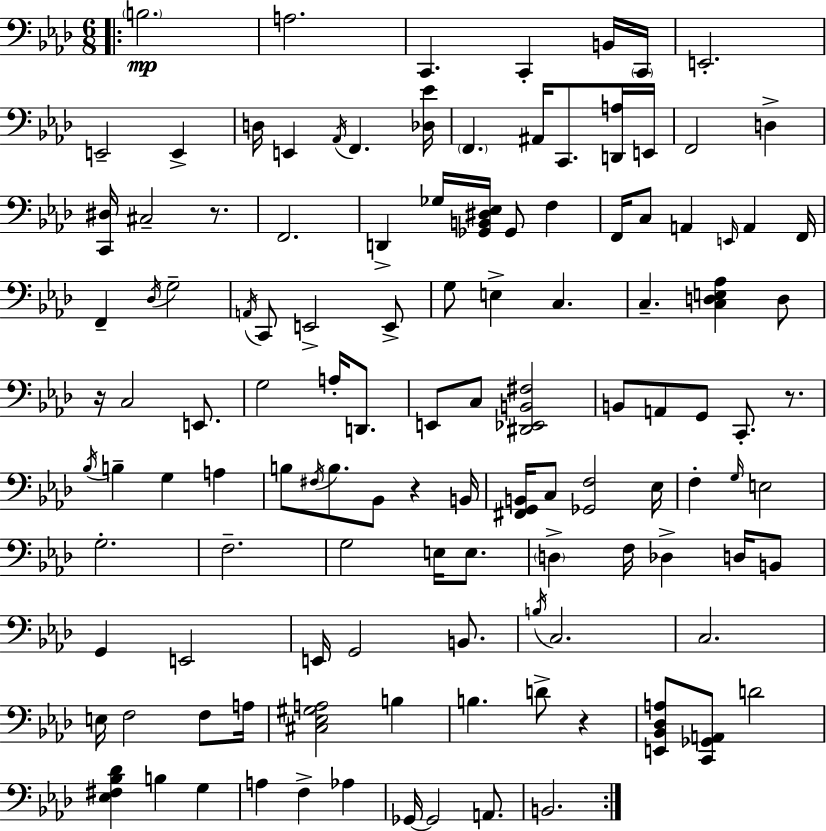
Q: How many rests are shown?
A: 5